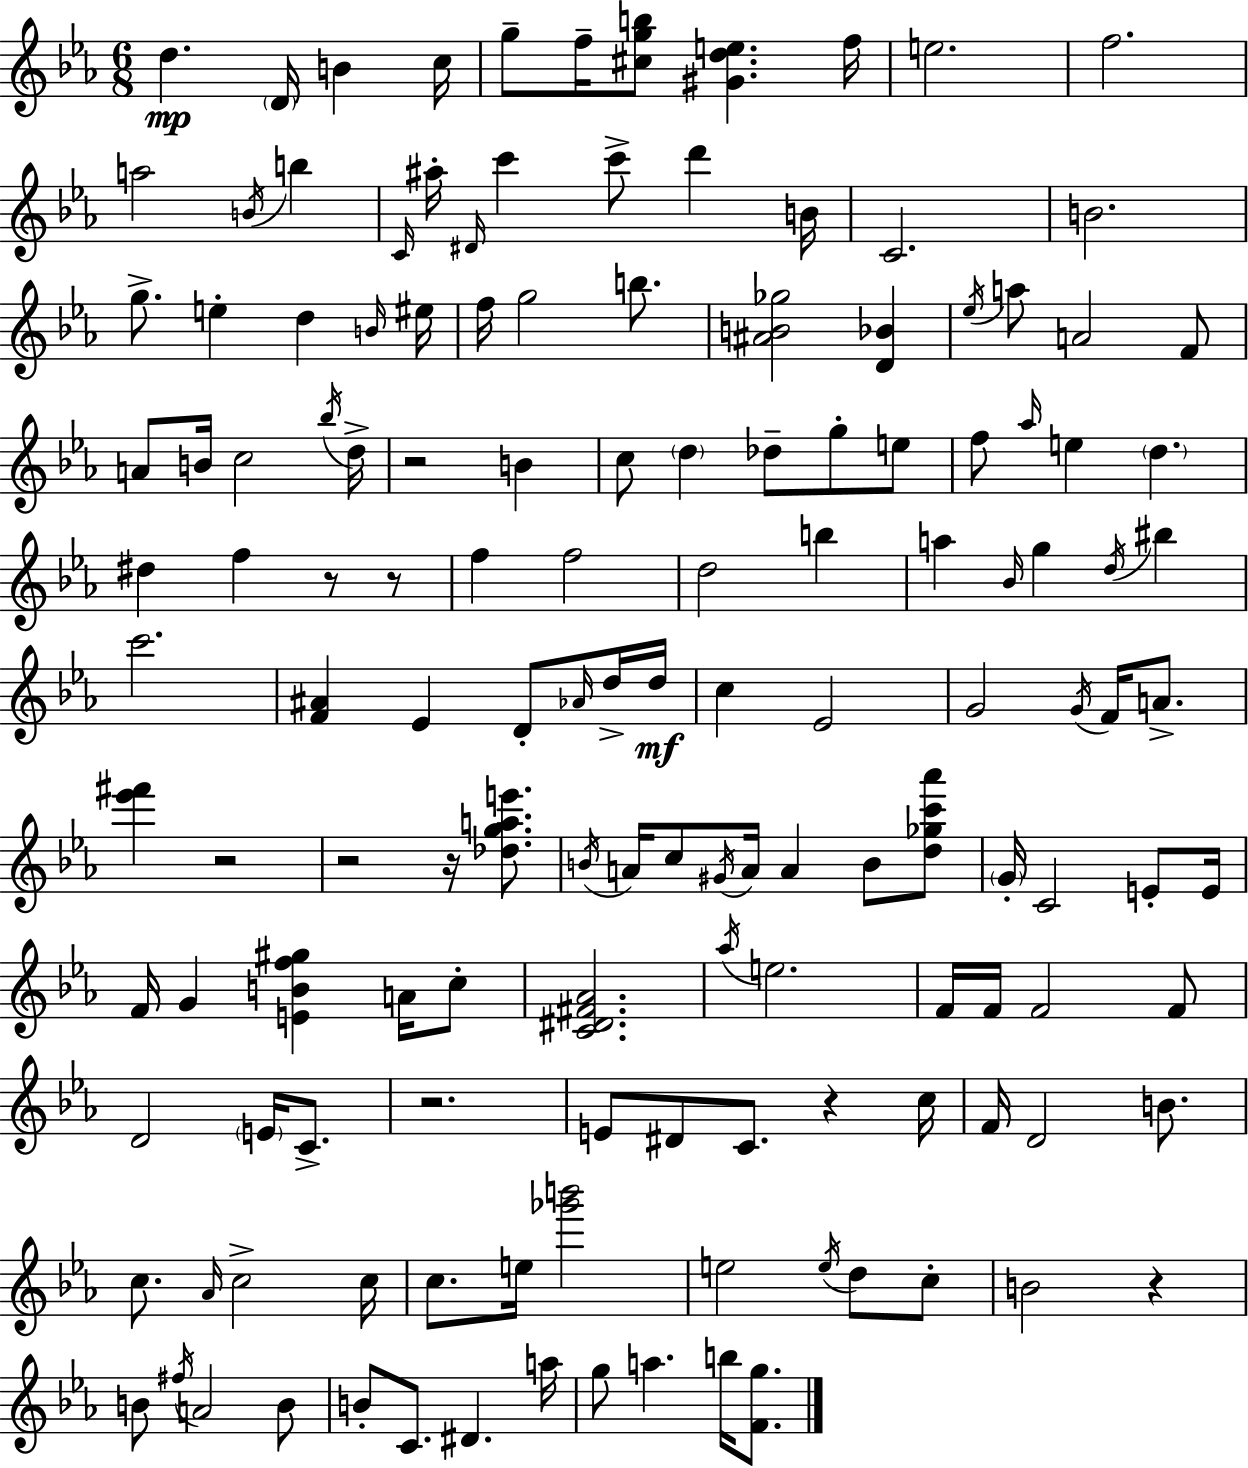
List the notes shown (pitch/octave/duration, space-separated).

D5/q. D4/s B4/q C5/s G5/e F5/s [C#5,G5,B5]/e [G#4,D5,E5]/q. F5/s E5/h. F5/h. A5/h {B4/s} B5/q {C4/s} A#5/s {D#4/s} C6/q C6/e D6/q B4/s C4/h. B4/h. G5/e. E5/q D5/q {B4/s} E#5/s F5/s G5/h B5/e. [A#4,B4,Gb5]/h [D4,Bb4]/q {Eb5/s} A5/e A4/h F4/e A4/e B4/s C5/h {Bb5/s} D5/s R/h B4/q C5/e D5/q Db5/e G5/e E5/e F5/e {Ab5/s} E5/q D5/q. D#5/q F5/q R/e R/e F5/q F5/h D5/h B5/q A5/q {Bb4/s} G5/q {D5/s} B#5/q C6/h. [F4,A#4]/q Eb4/q D4/e {Ab4/s} D5/s D5/s C5/q Eb4/h G4/h {G4/s} F4/s A4/e. [Eb6,F#6]/q R/h R/h R/s [Db5,G5,A5,E6]/e. {B4/s} A4/s C5/e {G#4/s} A4/s A4/q B4/e [D5,Gb5,C6,Ab6]/e G4/s C4/h E4/e E4/s F4/s G4/q [E4,B4,F5,G#5]/q A4/s C5/e [C4,D#4,F#4,Ab4]/h. {Ab5/s} E5/h. F4/s F4/s F4/h F4/e D4/h E4/s C4/e. R/h. E4/e D#4/e C4/e. R/q C5/s F4/s D4/h B4/e. C5/e. {Ab4/s} C5/h C5/s C5/e. E5/s [Gb6,B6]/h E5/h {E5/s} D5/e C5/e B4/h R/q B4/e {F#5/s} A4/h B4/e B4/e C4/e. D#4/q. A5/s G5/e A5/q. B5/s [F4,G5]/e.